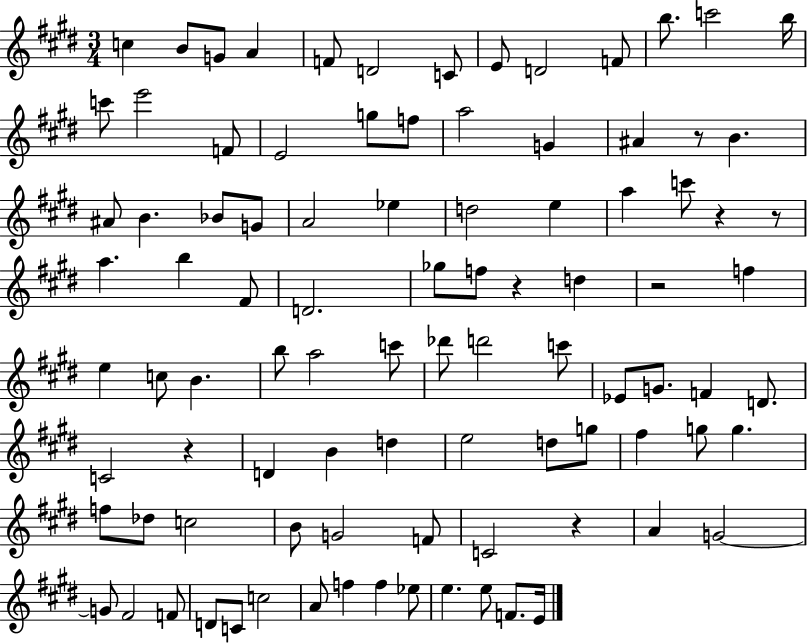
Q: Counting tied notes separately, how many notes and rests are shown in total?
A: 94